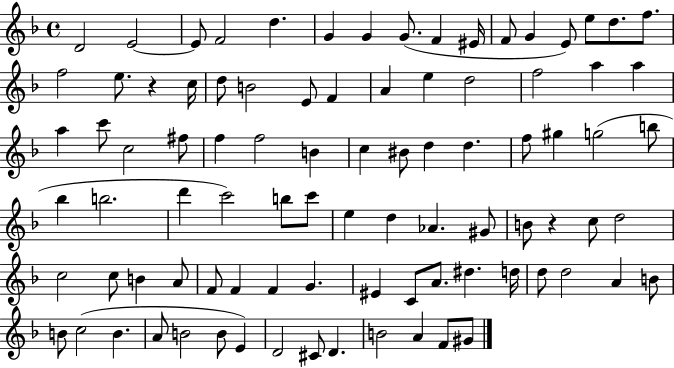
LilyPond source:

{
  \clef treble
  \time 4/4
  \defaultTimeSignature
  \key f \major
  d'2 e'2~ | e'8 f'2 d''4. | g'4 g'4 g'8.( f'4 eis'16 | f'8 g'4 e'8) e''8 d''8. f''8. | \break f''2 e''8. r4 c''16 | d''8 b'2 e'8 f'4 | a'4 e''4 d''2 | f''2 a''4 a''4 | \break a''4 c'''8 c''2 fis''8 | f''4 f''2 b'4 | c''4 bis'8 d''4 d''4. | f''8 gis''4 g''2( b''8 | \break bes''4 b''2. | d'''4 c'''2) b''8 c'''8 | e''4 d''4 aes'4. gis'8 | b'8 r4 c''8 d''2 | \break c''2 c''8 b'4 a'8 | f'8 f'4 f'4 g'4. | eis'4 c'8 a'8. dis''4. d''16 | d''8 d''2 a'4 b'8 | \break b'8 c''2( b'4. | a'8 b'2 b'8 e'4) | d'2 cis'8 d'4. | b'2 a'4 f'8 gis'8 | \break \bar "|."
}